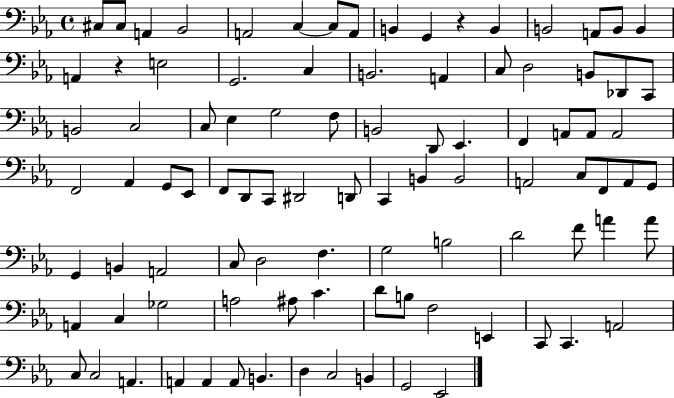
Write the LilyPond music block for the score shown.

{
  \clef bass
  \time 4/4
  \defaultTimeSignature
  \key ees \major
  cis8 cis8 a,4 bes,2 | a,2 c4~ c8 a,8 | b,4 g,4 r4 b,4 | b,2 a,8 b,8 b,4 | \break a,4 r4 e2 | g,2. c4 | b,2. a,4 | c8 d2 b,8 des,8 c,8 | \break b,2 c2 | c8 ees4 g2 f8 | b,2 d,8 ees,4. | f,4 a,8 a,8 a,2 | \break f,2 aes,4 g,8 ees,8 | f,8 d,8 c,8 dis,2 d,8 | c,4 b,4 b,2 | a,2 c8 f,8 a,8 g,8 | \break g,4 b,4 a,2 | c8 d2 f4. | g2 b2 | d'2 f'8 a'4 a'8 | \break a,4 c4 ges2 | a2 ais8 c'4. | d'8 b8 f2 e,4 | c,8 c,4. a,2 | \break c8 c2 a,4. | a,4 a,4 a,8 b,4. | d4 c2 b,4 | g,2 ees,2 | \break \bar "|."
}